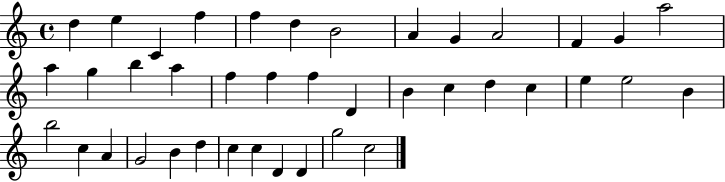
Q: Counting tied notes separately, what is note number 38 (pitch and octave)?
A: D4